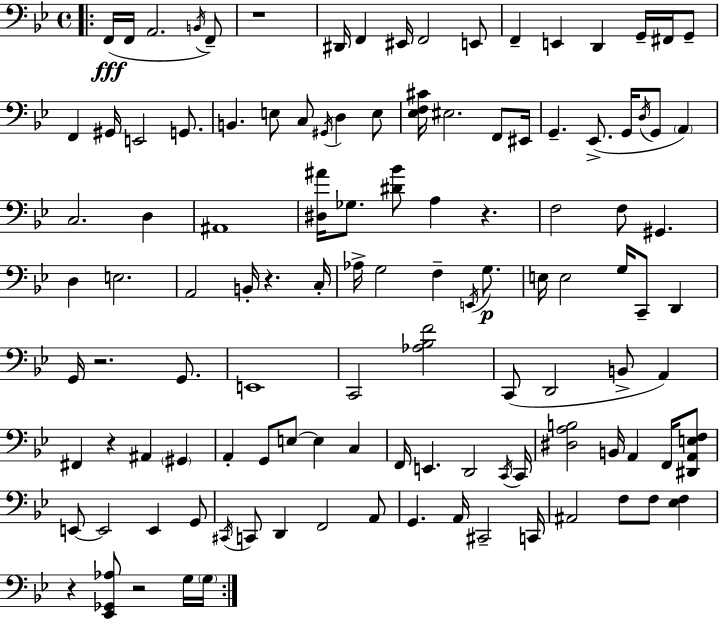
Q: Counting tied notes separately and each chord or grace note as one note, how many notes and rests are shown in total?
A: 115